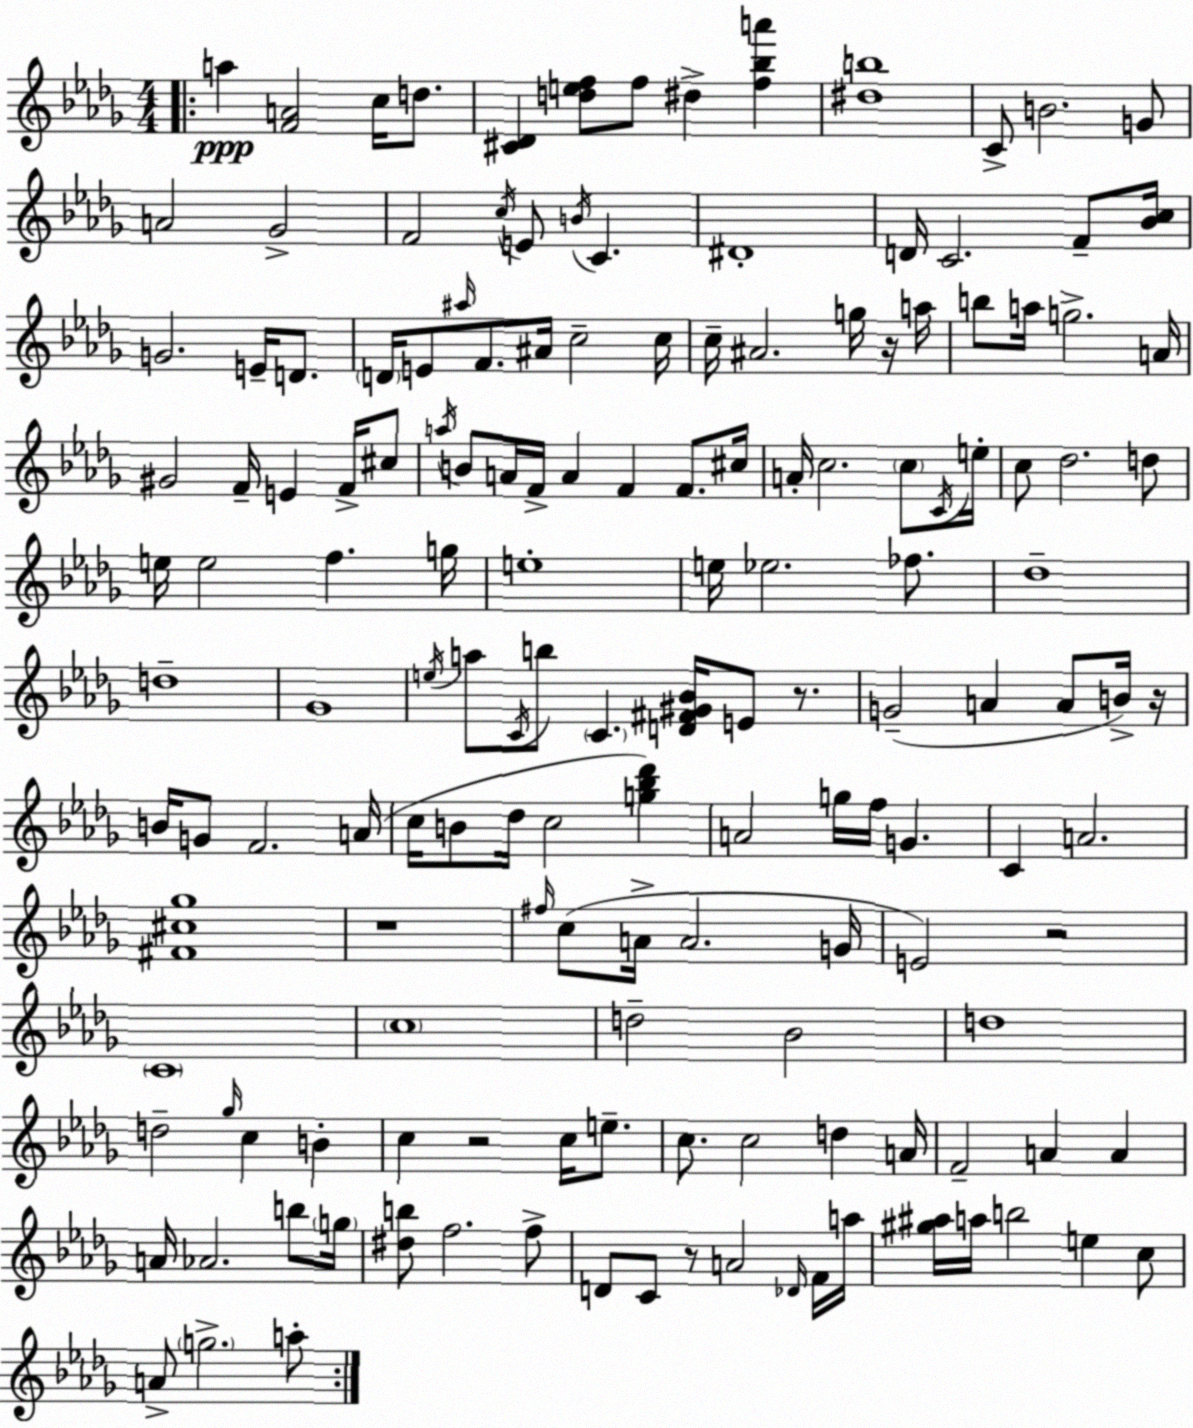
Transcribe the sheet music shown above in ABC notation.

X:1
T:
M:4/4
L:1/8
K:Bbm
|: !ppp!=a2 [F=A]4 c/2 =d3/2 | [^CD]2 [=d=ef] f !accent!^d2 [fb=a']2 | [^d=b]8 | !accent!C =B6 =G |
=A4 !accent!G4 | F4 {/c/2} =E {/=B/2} C3 | .^D8 | =D/2 C6 !tenuto!F [Bc]/2 |
=G6 !tenuto!=E/2 =D3/2 | =D/2 =E {^a/2} F3/2 ^A/2 !tenuto!c4 c/2 | !tenuto!c/2 ^A6 =g/2 z/2 =a/2 | =b =a/2 !accent!=g6 =A/2 |
^G4 !tenuto!F/2 =E2 !accent!F/2 ^c | {/=a/2} =B =A/2 !accent!F/2 =A2 F2 F3/2 ^c/2 | .=A/2 c6 c {/C/2} .=e/2 | c d6 =d |
=e/2 =e4 f3 =g/2 | .=e8 | =e/2 _e6 _f3/2 | !tenuto!d8 |
!tenuto!=d8 | G8 | {/=e/2} =a {/C/2} =b C3 [=D^F^G_B]/2 =E z3/2 | (!tenuto!=G4 =A2 =A !accent!=B/2) z/2 |
=B/2 =G F6 (=A/2 | c/2 =B d/2 c4 [=g_bd']2) | =A4 =g/2 f/2 =G3 | C2 =A6 |
[^F^cg]8 | z8 | {^f/2} (c !accent!=A/2 =A6 =G/2 | =E4) z4 |
C8 | c8 | !tenuto!=d4 B4 | =d8 |
!tenuto!=d4 {g/2} c2 .=B2 | c2 z4 c/2 !tenuto!=e3/2 | c3/2 c4 =d2 =A/2 | !tenuto!F4 =A2 =A2 |
=A/2 _A6 =b =g/2 | [^d=b] f6 !accent!f | =D C z =A4 {_D/2} F/2 =a/2 | [^g^a]/2 =a/2 =b4 =e2 c |
!accent!=A !accent!=g6 .=a :|